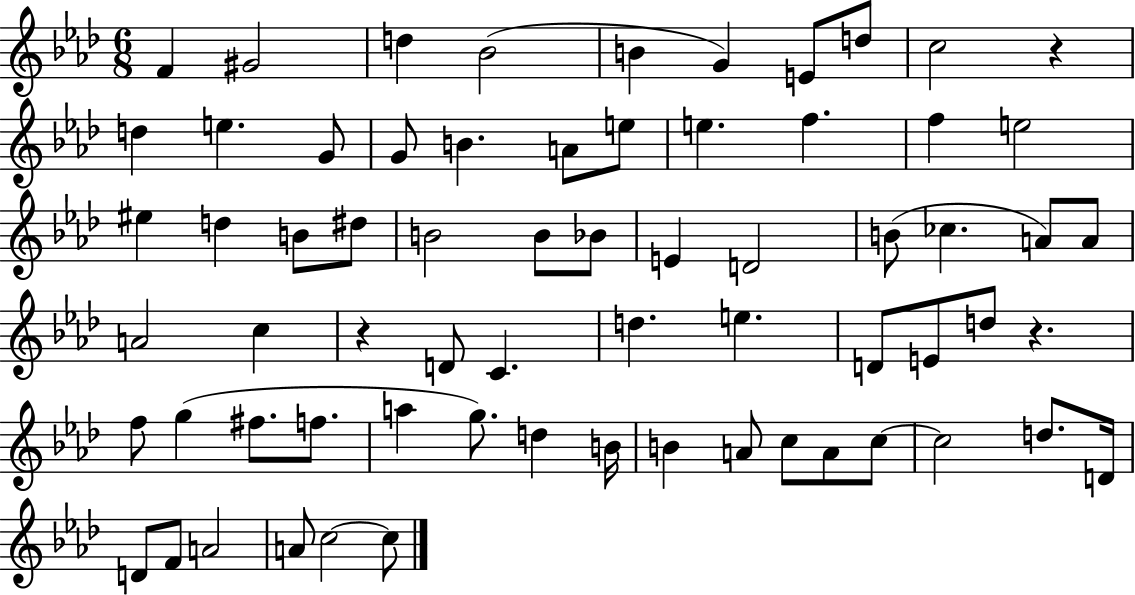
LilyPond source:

{
  \clef treble
  \numericTimeSignature
  \time 6/8
  \key aes \major
  f'4 gis'2 | d''4 bes'2( | b'4 g'4) e'8 d''8 | c''2 r4 | \break d''4 e''4. g'8 | g'8 b'4. a'8 e''8 | e''4. f''4. | f''4 e''2 | \break eis''4 d''4 b'8 dis''8 | b'2 b'8 bes'8 | e'4 d'2 | b'8( ces''4. a'8) a'8 | \break a'2 c''4 | r4 d'8 c'4. | d''4. e''4. | d'8 e'8 d''8 r4. | \break f''8 g''4( fis''8. f''8. | a''4 g''8.) d''4 b'16 | b'4 a'8 c''8 a'8 c''8~ | c''2 d''8. d'16 | \break d'8 f'8 a'2 | a'8 c''2~ c''8 | \bar "|."
}